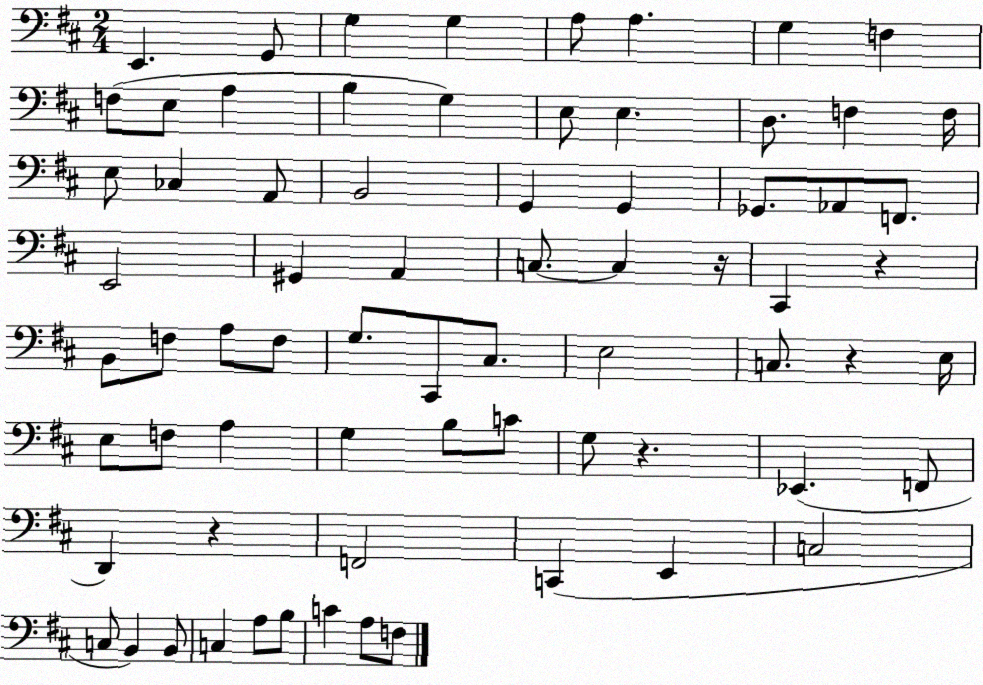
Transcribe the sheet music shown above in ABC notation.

X:1
T:
M:2/4
L:1/8
K:D clef=bass
E,,3 G,, | G,2 G,2 | A, A,3 | G,2 =F,2 |
(=F, E, A,2 | B,2 G,2) | E, E,3 | D,3/2 =F,2 =F,/2 |
E, _C,2 A,, | B,,4 | G,,2 G,,2 | _G,,3/2 _A,, =F,,3/2 |
E,,4 | ^G,,2 A,,2 | =C,3/2- =C,2 z/2 | C,,2 z2 |
B,, =F, A, =F, | G,3/2 C,, C,3/2 | E,4 | =C,3/2 z2 E,/2 |
E, =F, A,2 | G,2 B, =C | G, z3 | (_E,,3 =F,, |
D,,2) z2 | =F,,4 | (=C,,2 E,,2 | =C,4 |
=C, B,,2) B,, | =C,2 A, B, | =C2 A, =F, |]